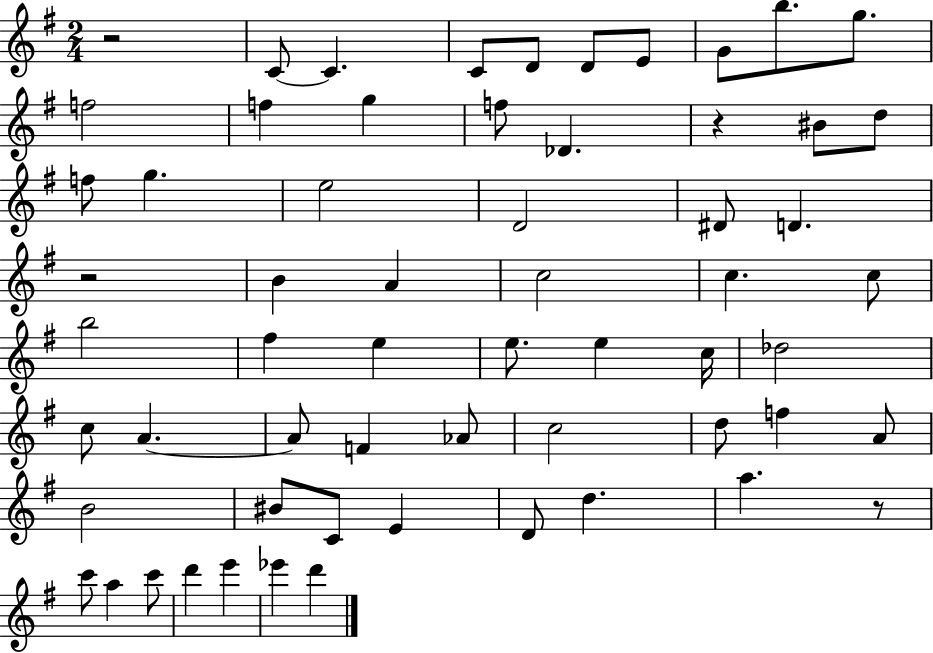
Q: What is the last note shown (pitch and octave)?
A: D6